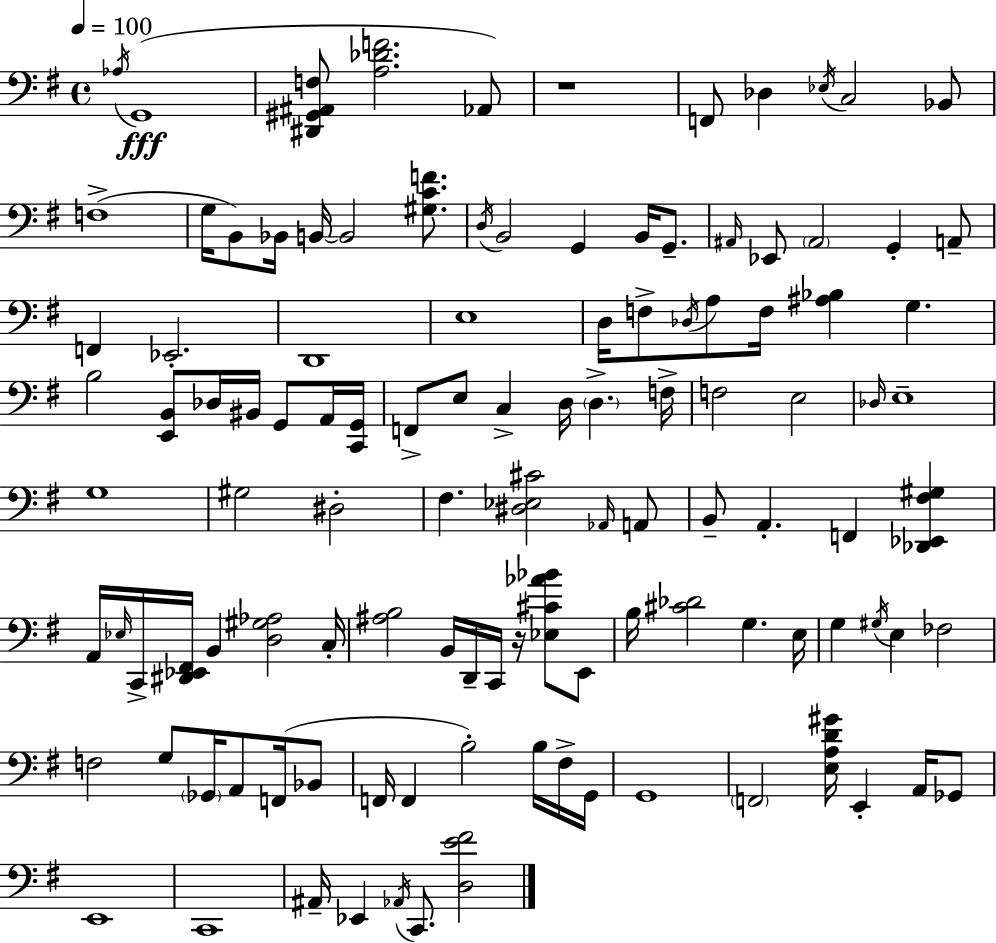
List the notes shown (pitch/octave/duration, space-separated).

{Ab3/s} G2/w [D#2,G#2,A#2,F3]/e [A3,Db4,F4]/h. Ab2/e R/w F2/e Db3/q {Eb3/s} C3/h Bb2/e F3/w G3/s B2/e Bb2/s B2/s B2/h [G#3,C4,F4]/e. {D3/s} B2/h G2/q B2/s G2/e. {A#2/s} Eb2/e A#2/h G2/q A2/e F2/q Eb2/h. D2/w E3/w D3/s F3/e {Db3/s} A3/e F3/s [A#3,Bb3]/q G3/q. B3/h [E2,B2]/e Db3/s B#2/s G2/e A2/s [C2,G2]/s F2/e E3/e C3/q D3/s D3/q. F3/s F3/h E3/h {Db3/s} E3/w G3/w G#3/h D#3/h F#3/q. [D#3,Eb3,C#4]/h {Ab2/s} A2/e B2/e A2/q. F2/q [Db2,Eb2,F#3,G#3]/q A2/s {Eb3/s} C2/s [D#2,Eb2,F#2]/s B2/q [D3,G#3,Ab3]/h C3/s [A#3,B3]/h B2/s D2/s C2/s R/s [Eb3,C#4,Ab4,Bb4]/e E2/e B3/s [C#4,Db4]/h G3/q. E3/s G3/q {G#3/s} E3/q Fb3/h F3/h G3/e Gb2/s A2/e F2/s Bb2/e F2/s F2/q B3/h B3/s F#3/s G2/s G2/w F2/h [E3,A3,D4,G#4]/s E2/q A2/s Gb2/e E2/w C2/w A#2/s Eb2/q {Ab2/s} C2/e. [D3,E4,F#4]/h